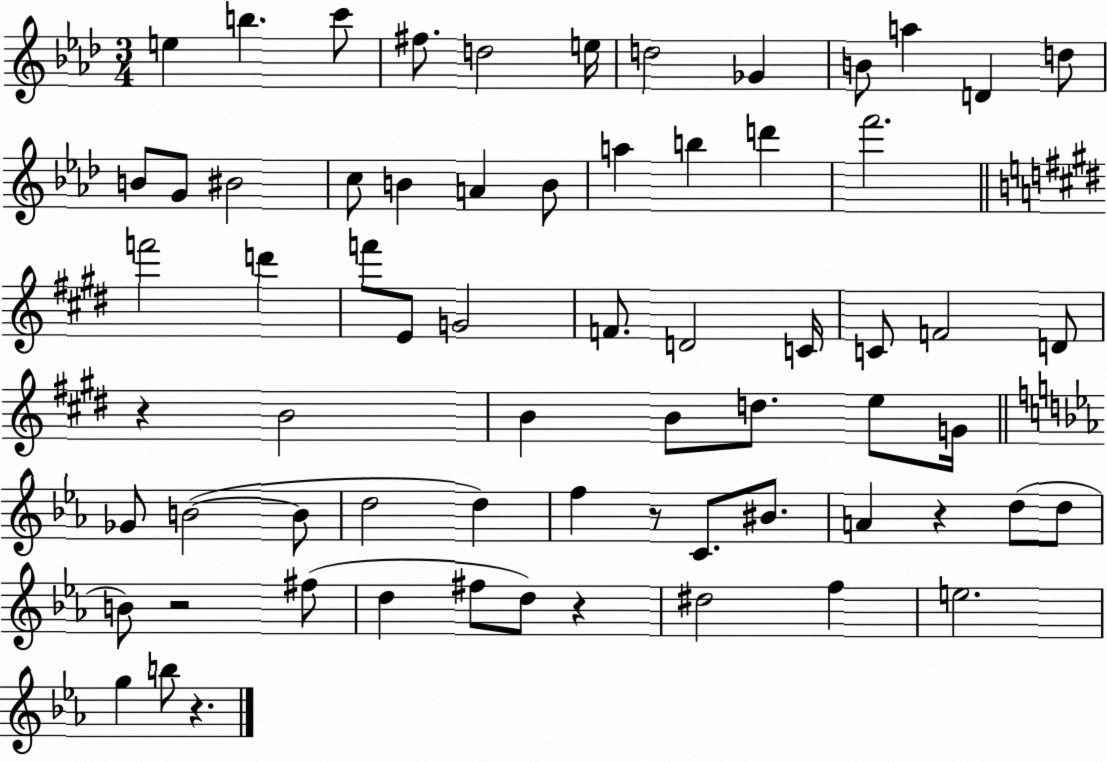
X:1
T:
M:3/4
L:1/8
K:Ab
=e2 =b3 c' | ^f3/2 =d4 =e/2 | =d4 _G2 | =B =a2 =D2 =d |
=B G ^B4 | c =B2 =A2 =B | =a2 =b2 =d'2 | f'6 ||
K:E
=f'4 =d'2 | =f' E =G4 | =F3/2 =D4 =C/2 | =C =F4 =D |
z2 B4 | B2 B =d3/2 e =G/2 ||
K:Eb
_G (=B4- =B | d4 d2) | f2 z C3/2 ^B3/2 | =A2 z2 (d d |
=B) z4 (^f | d2 ^f d) z2 | ^d4 f2 | =e6 |
g2 =b z3 |]